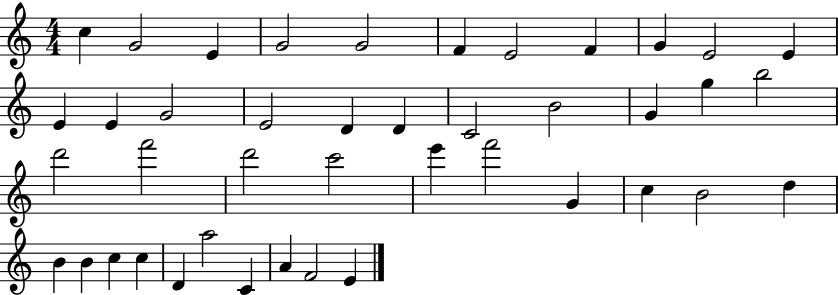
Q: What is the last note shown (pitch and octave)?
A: E4